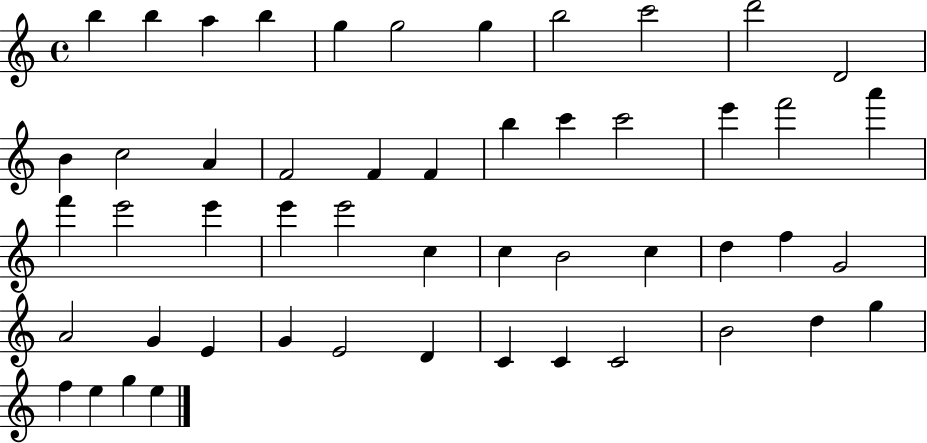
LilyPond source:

{
  \clef treble
  \time 4/4
  \defaultTimeSignature
  \key c \major
  b''4 b''4 a''4 b''4 | g''4 g''2 g''4 | b''2 c'''2 | d'''2 d'2 | \break b'4 c''2 a'4 | f'2 f'4 f'4 | b''4 c'''4 c'''2 | e'''4 f'''2 a'''4 | \break f'''4 e'''2 e'''4 | e'''4 e'''2 c''4 | c''4 b'2 c''4 | d''4 f''4 g'2 | \break a'2 g'4 e'4 | g'4 e'2 d'4 | c'4 c'4 c'2 | b'2 d''4 g''4 | \break f''4 e''4 g''4 e''4 | \bar "|."
}